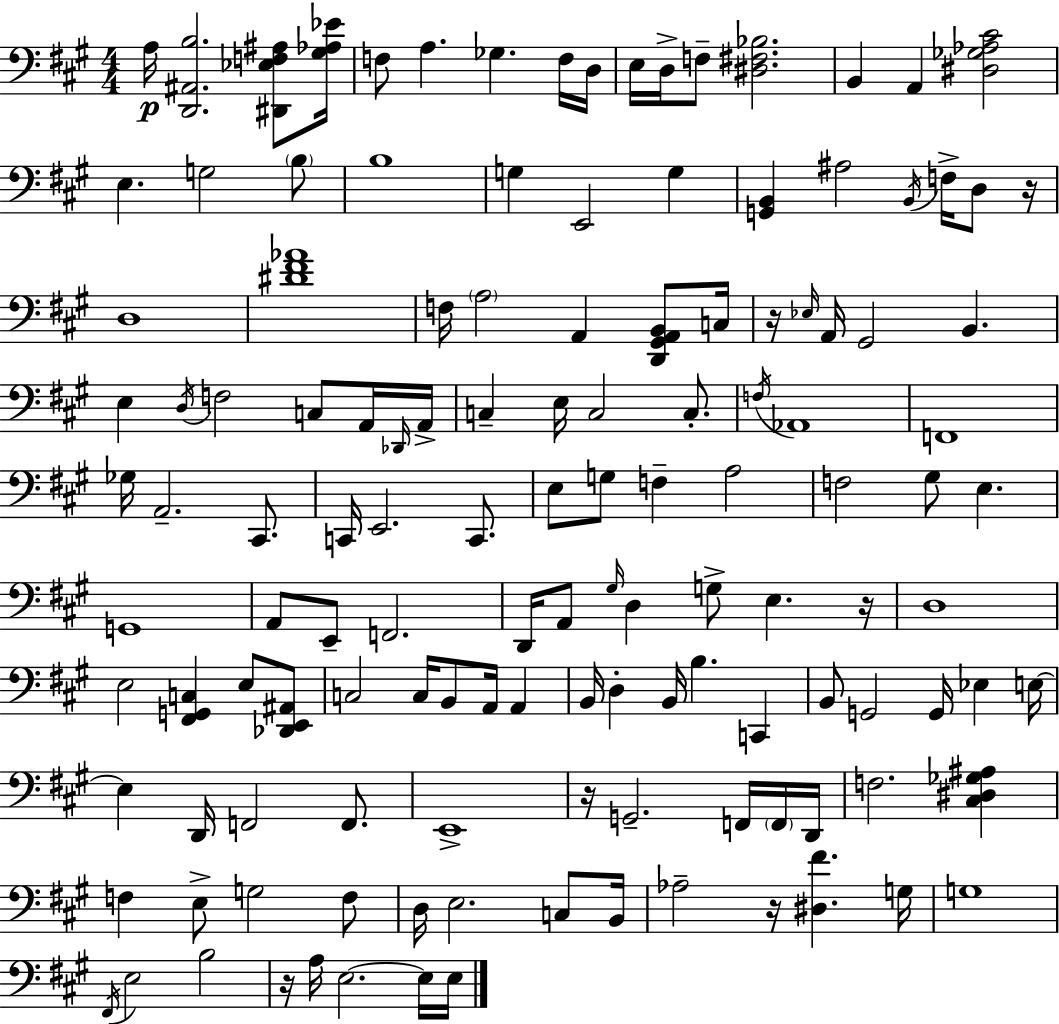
A3/s [D2,A#2,B3]/h. [D#2,Eb3,F3,A#3]/e [G#3,Ab3,Eb4]/s F3/e A3/q. Gb3/q. F3/s D3/s E3/s D3/s F3/e [D#3,F#3,Bb3]/h. B2/q A2/q [D#3,Gb3,Ab3,C#4]/h E3/q. G3/h B3/e B3/w G3/q E2/h G3/q [G2,B2]/q A#3/h {B2/s} F3/s D3/e R/s D3/w [D#4,F#4,Ab4]/w F3/s A3/h A2/q [D2,G#2,A2,B2]/e C3/s R/s {Eb3/s} A2/s G#2/h B2/q. E3/q {D3/s} F3/h C3/e A2/s {Db2/s} A2/s C3/q E3/s C3/h C3/e. {F3/s} Ab2/w F2/w Gb3/s A2/h. C#2/e. C2/s E2/h. C2/e. E3/e G3/e F3/q A3/h F3/h G#3/e E3/q. G2/w A2/e E2/e F2/h. D2/s A2/e {G#3/s} D3/q G3/e E3/q. R/s D3/w E3/h [F#2,G2,C3]/q E3/e [Db2,E2,A#2]/e C3/h C3/s B2/e A2/s A2/q B2/s D3/q B2/s B3/q. C2/q B2/e G2/h G2/s Eb3/q E3/s E3/q D2/s F2/h F2/e. E2/w R/s G2/h. F2/s F2/s D2/s F3/h. [C#3,D#3,Gb3,A#3]/q F3/q E3/e G3/h F3/e D3/s E3/h. C3/e B2/s Ab3/h R/s [D#3,F#4]/q. G3/s G3/w {F#2/s} E3/h B3/h R/s A3/s E3/h. E3/s E3/s